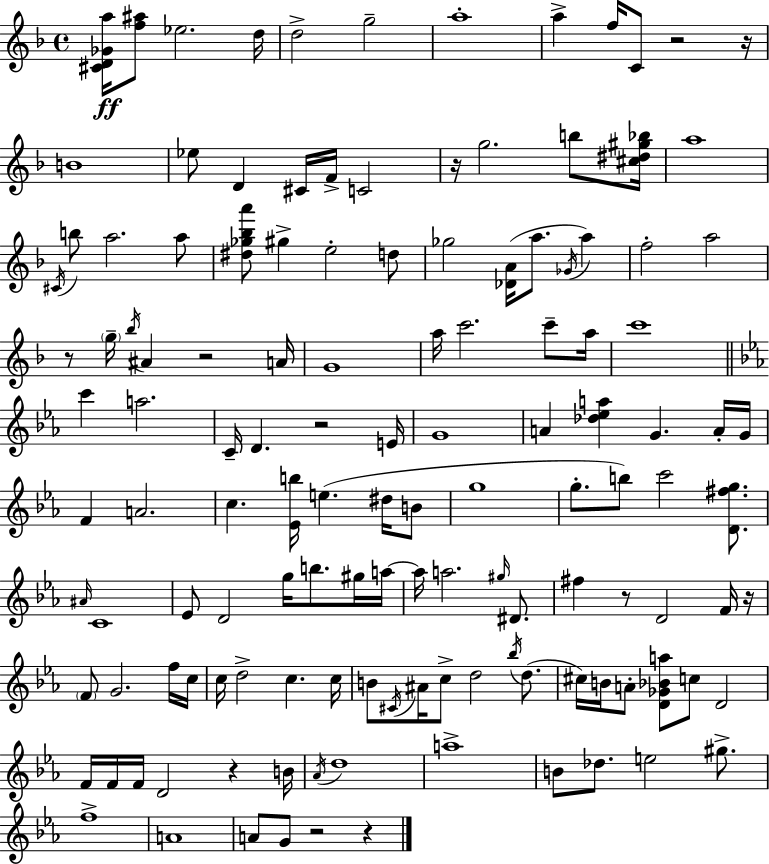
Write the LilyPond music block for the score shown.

{
  \clef treble
  \time 4/4
  \defaultTimeSignature
  \key d \minor
  <cis' d' ges' a''>16\ff <f'' ais''>8 ees''2. d''16 | d''2-> g''2-- | a''1-. | a''4-> f''16 c'8 r2 r16 | \break b'1 | ees''8 d'4 cis'16 f'16-> c'2 | r16 g''2. b''8 <cis'' dis'' gis'' bes''>16 | a''1 | \break \acciaccatura { cis'16 } b''8 a''2. a''8 | <dis'' ges'' bes'' a'''>8 gis''4-> e''2-. d''8 | ges''2 <des' a'>16( a''8. \acciaccatura { ges'16 } a''4) | f''2-. a''2 | \break r8 \parenthesize g''16-- \acciaccatura { bes''16 } ais'4 r2 a'16 | g'1 | a''16 c'''2. c'''8-- a''16 | c'''1 | \break \bar "||" \break \key c \minor c'''4 a''2. | c'16-- d'4. r2 e'16 | g'1 | a'4 <des'' ees'' a''>4 g'4. a'16-. g'16 | \break f'4 a'2. | c''4. <ees' b''>16 e''4.( dis''16 b'8 | g''1 | g''8.-. b''8) c'''2 <d' fis'' g''>8. | \break \grace { ais'16 } c'1 | ees'8 d'2 g''16 b''8. gis''16 a''16~ | a''16 a''2. \grace { gis''16 } dis'8. | fis''4 r8 d'2 f'16 r16 | \break \parenthesize f'8 g'2. f''16 c''16 | c''16 d''2-> c''4. c''16 | b'8 \acciaccatura { cis'16 } ais'16 c''8-> d''2 \acciaccatura { bes''16 }( d''8. | cis''16) b'16 a'8-. <d' ges' bes' a''>8 c''8 d'2 | \break f'16 f'16 f'16 d'2 r4 b'16 | \acciaccatura { aes'16 } d''1 | a''1-> | b'8 des''8. e''2 gis''8.-> | \break f''1-> | a'1 | a'8 g'8 r2 r4 | \bar "|."
}